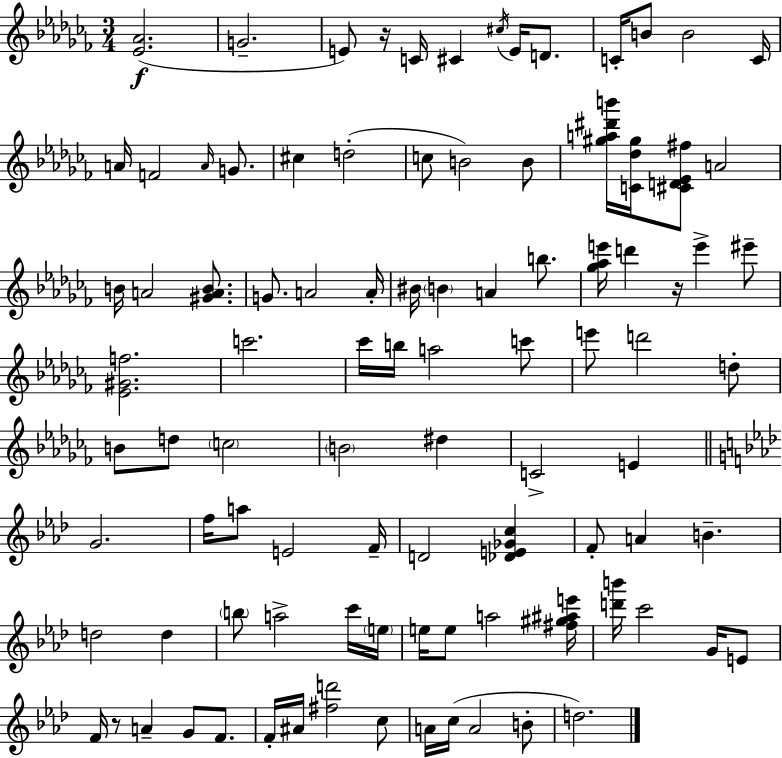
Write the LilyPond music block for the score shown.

{
  \clef treble
  \numericTimeSignature
  \time 3/4
  \key aes \minor
  <ees' aes'>2.(\f | g'2.-- | e'8) r16 c'16 cis'4 \acciaccatura { cis''16 } e'16 d'8. | c'16-. b'8 b'2 c'16 | \break a'16 f'2 \grace { a'16 } g'8. | cis''4 d''2-.( | c''8 b'2) b'8 | <gis'' a'' dis''' b'''>16 <c' des'' gis''>16 <cis' d' ees' fis''>8 a'2 | \break b'16 a'2 <gis' a' b'>8. | g'8. a'2 a'16-. | bis'16 \parenthesize b'4 a'4 b''8. | <ges'' aes'' e'''>16 d'''4 r16 e'''4-> eis'''8-- | \break <ees' gis' f''>2. | c'''2. | ces'''16 b''16 a''2 c'''8 | e'''8 d'''2 d''8-. | \break b'8 d''8 \parenthesize c''2 | \parenthesize b'2 dis''4 | c'2-> e'4 | \bar "||" \break \key aes \major g'2. | f''16 a''8 e'2 f'16-- | d'2 <des' e' ges' c''>4 | f'8-. a'4 b'4.-- | \break d''2 d''4 | \parenthesize b''8 a''2-> c'''16 \parenthesize e''16 | e''16 e''8 a''2 <fis'' gis'' ais'' e'''>16 | <d''' b'''>16 c'''2 g'16 e'8 | \break f'16 r8 a'4-- g'8 f'8. | f'16-. ais'16 <fis'' d'''>2 c''8 | a'16 c''16( a'2 b'8-. | d''2.) | \break \bar "|."
}